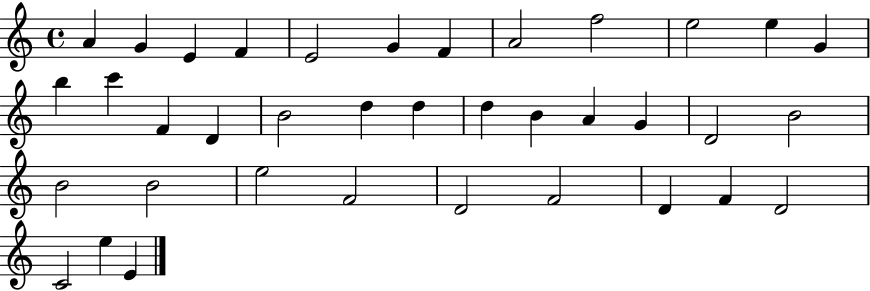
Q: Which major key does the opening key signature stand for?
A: C major